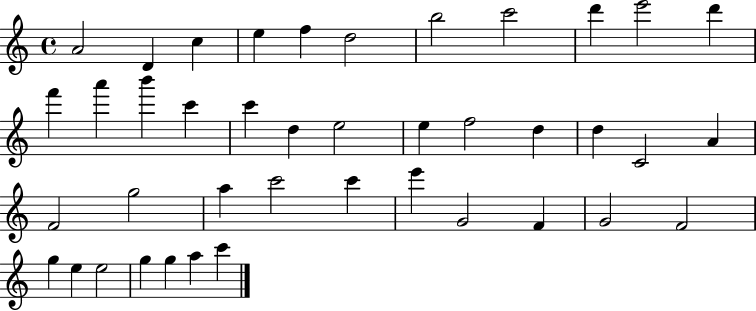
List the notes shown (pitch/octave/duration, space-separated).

A4/h D4/q C5/q E5/q F5/q D5/h B5/h C6/h D6/q E6/h D6/q F6/q A6/q B6/q C6/q C6/q D5/q E5/h E5/q F5/h D5/q D5/q C4/h A4/q F4/h G5/h A5/q C6/h C6/q E6/q G4/h F4/q G4/h F4/h G5/q E5/q E5/h G5/q G5/q A5/q C6/q